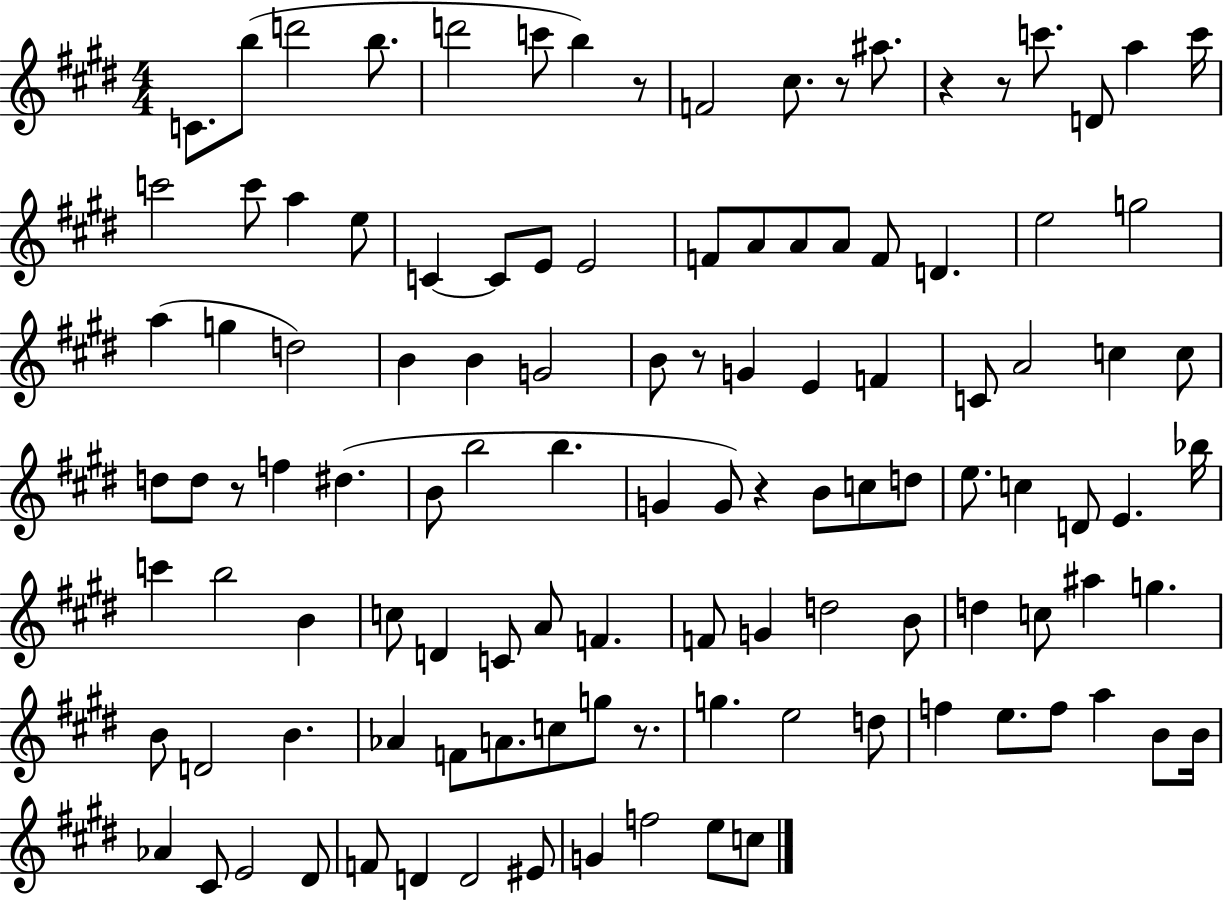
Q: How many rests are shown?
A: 8